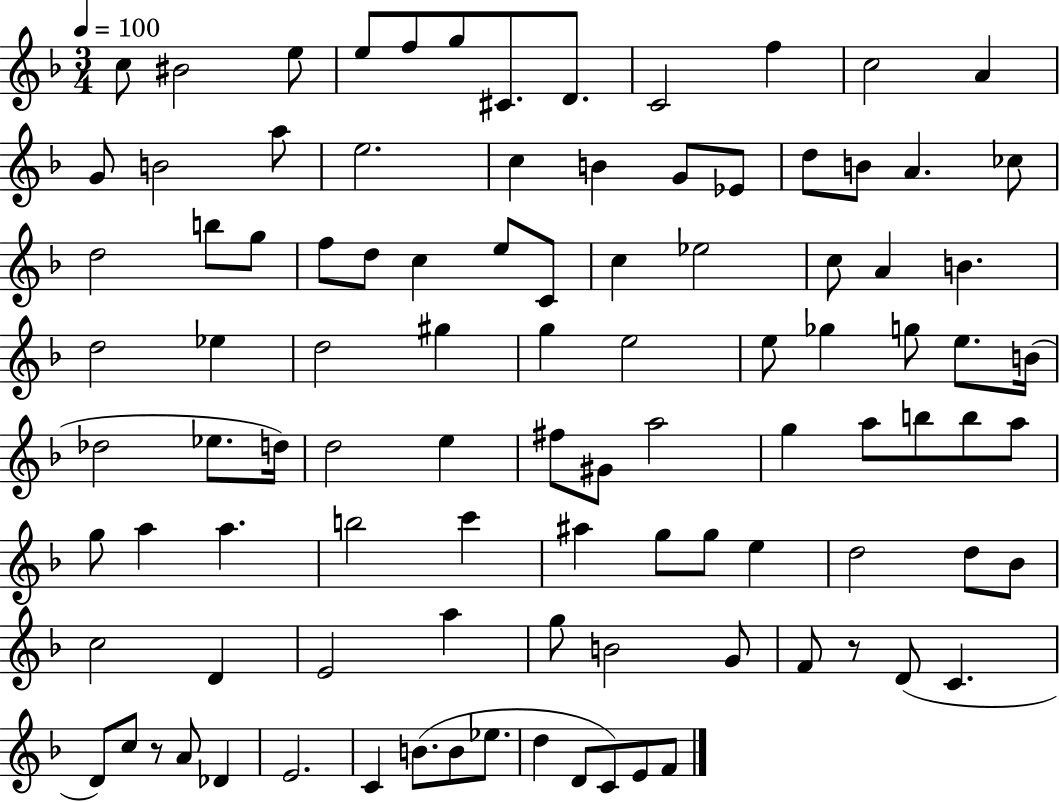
C5/e B#4/h E5/e E5/e F5/e G5/e C#4/e. D4/e. C4/h F5/q C5/h A4/q G4/e B4/h A5/e E5/h. C5/q B4/q G4/e Eb4/e D5/e B4/e A4/q. Cb5/e D5/h B5/e G5/e F5/e D5/e C5/q E5/e C4/e C5/q Eb5/h C5/e A4/q B4/q. D5/h Eb5/q D5/h G#5/q G5/q E5/h E5/e Gb5/q G5/e E5/e. B4/s Db5/h Eb5/e. D5/s D5/h E5/q F#5/e G#4/e A5/h G5/q A5/e B5/e B5/e A5/e G5/e A5/q A5/q. B5/h C6/q A#5/q G5/e G5/e E5/q D5/h D5/e Bb4/e C5/h D4/q E4/h A5/q G5/e B4/h G4/e F4/e R/e D4/e C4/q. D4/e C5/e R/e A4/e Db4/q E4/h. C4/q B4/e. B4/e Eb5/e. D5/q D4/e C4/e E4/e F4/e